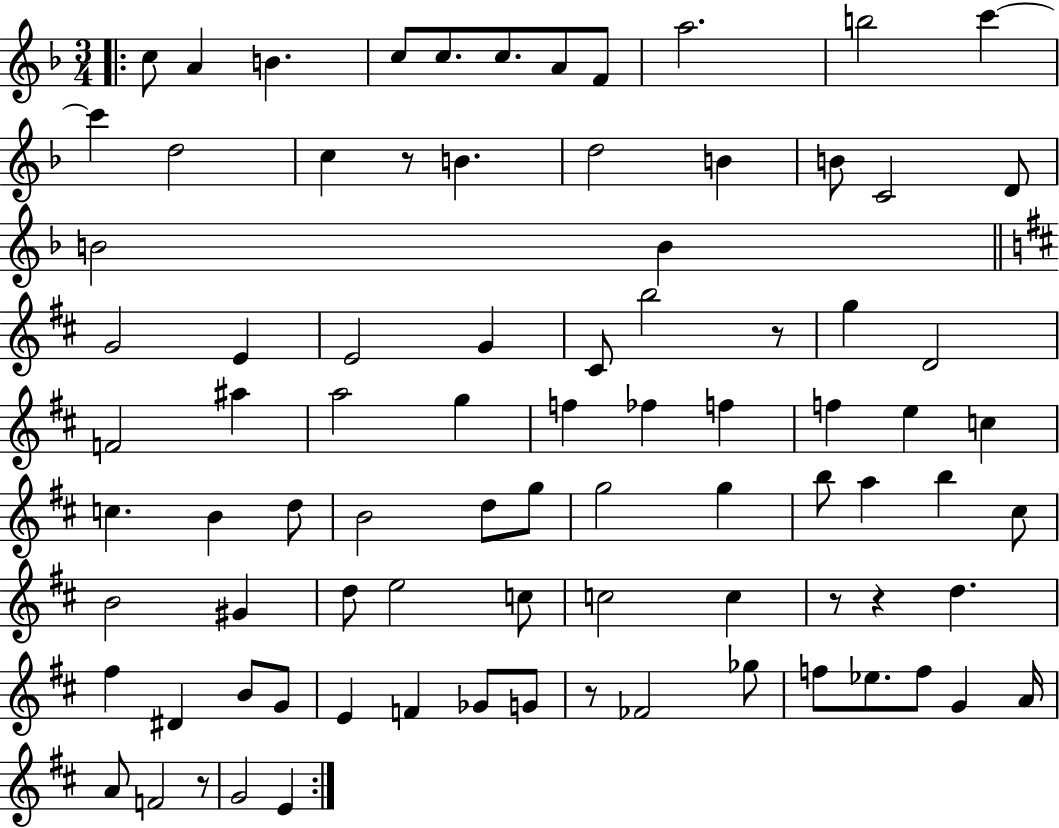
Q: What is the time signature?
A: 3/4